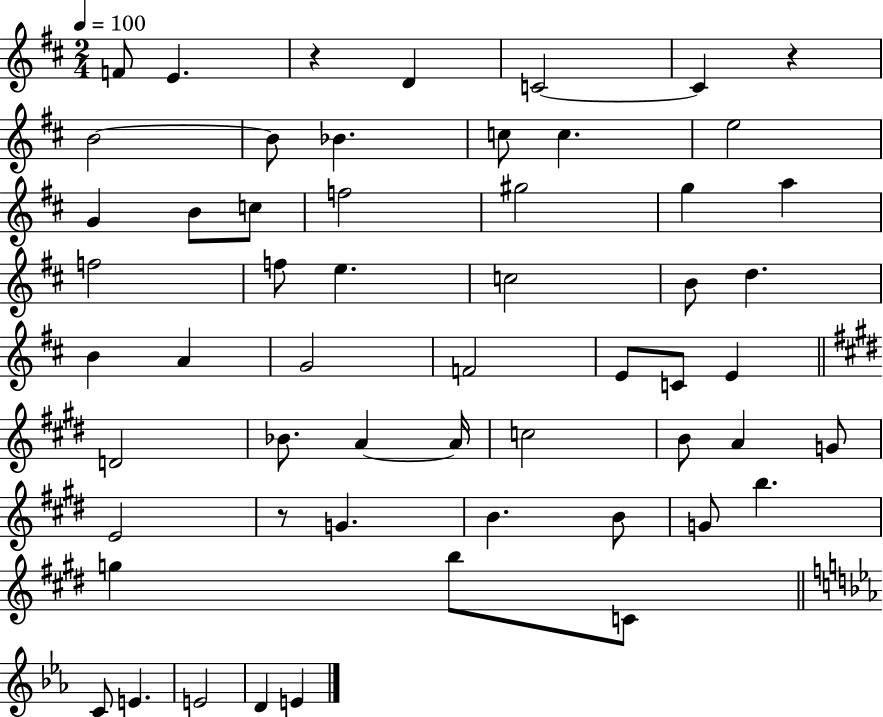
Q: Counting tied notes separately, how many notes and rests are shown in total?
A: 56